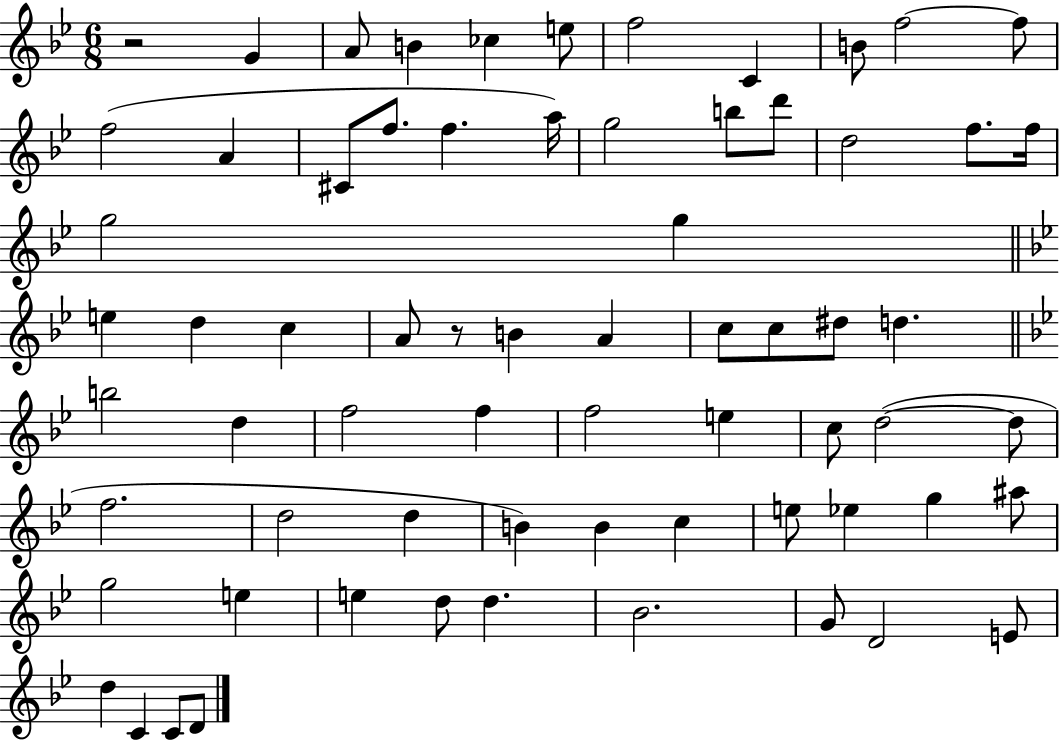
{
  \clef treble
  \numericTimeSignature
  \time 6/8
  \key bes \major
  r2 g'4 | a'8 b'4 ces''4 e''8 | f''2 c'4 | b'8 f''2~ f''8 | \break f''2( a'4 | cis'8 f''8. f''4. a''16) | g''2 b''8 d'''8 | d''2 f''8. f''16 | \break g''2 g''4 | \bar "||" \break \key bes \major e''4 d''4 c''4 | a'8 r8 b'4 a'4 | c''8 c''8 dis''8 d''4. | \bar "||" \break \key g \minor b''2 d''4 | f''2 f''4 | f''2 e''4 | c''8 d''2~( d''8 | \break f''2. | d''2 d''4 | b'4) b'4 c''4 | e''8 ees''4 g''4 ais''8 | \break g''2 e''4 | e''4 d''8 d''4. | bes'2. | g'8 d'2 e'8 | \break d''4 c'4 c'8 d'8 | \bar "|."
}